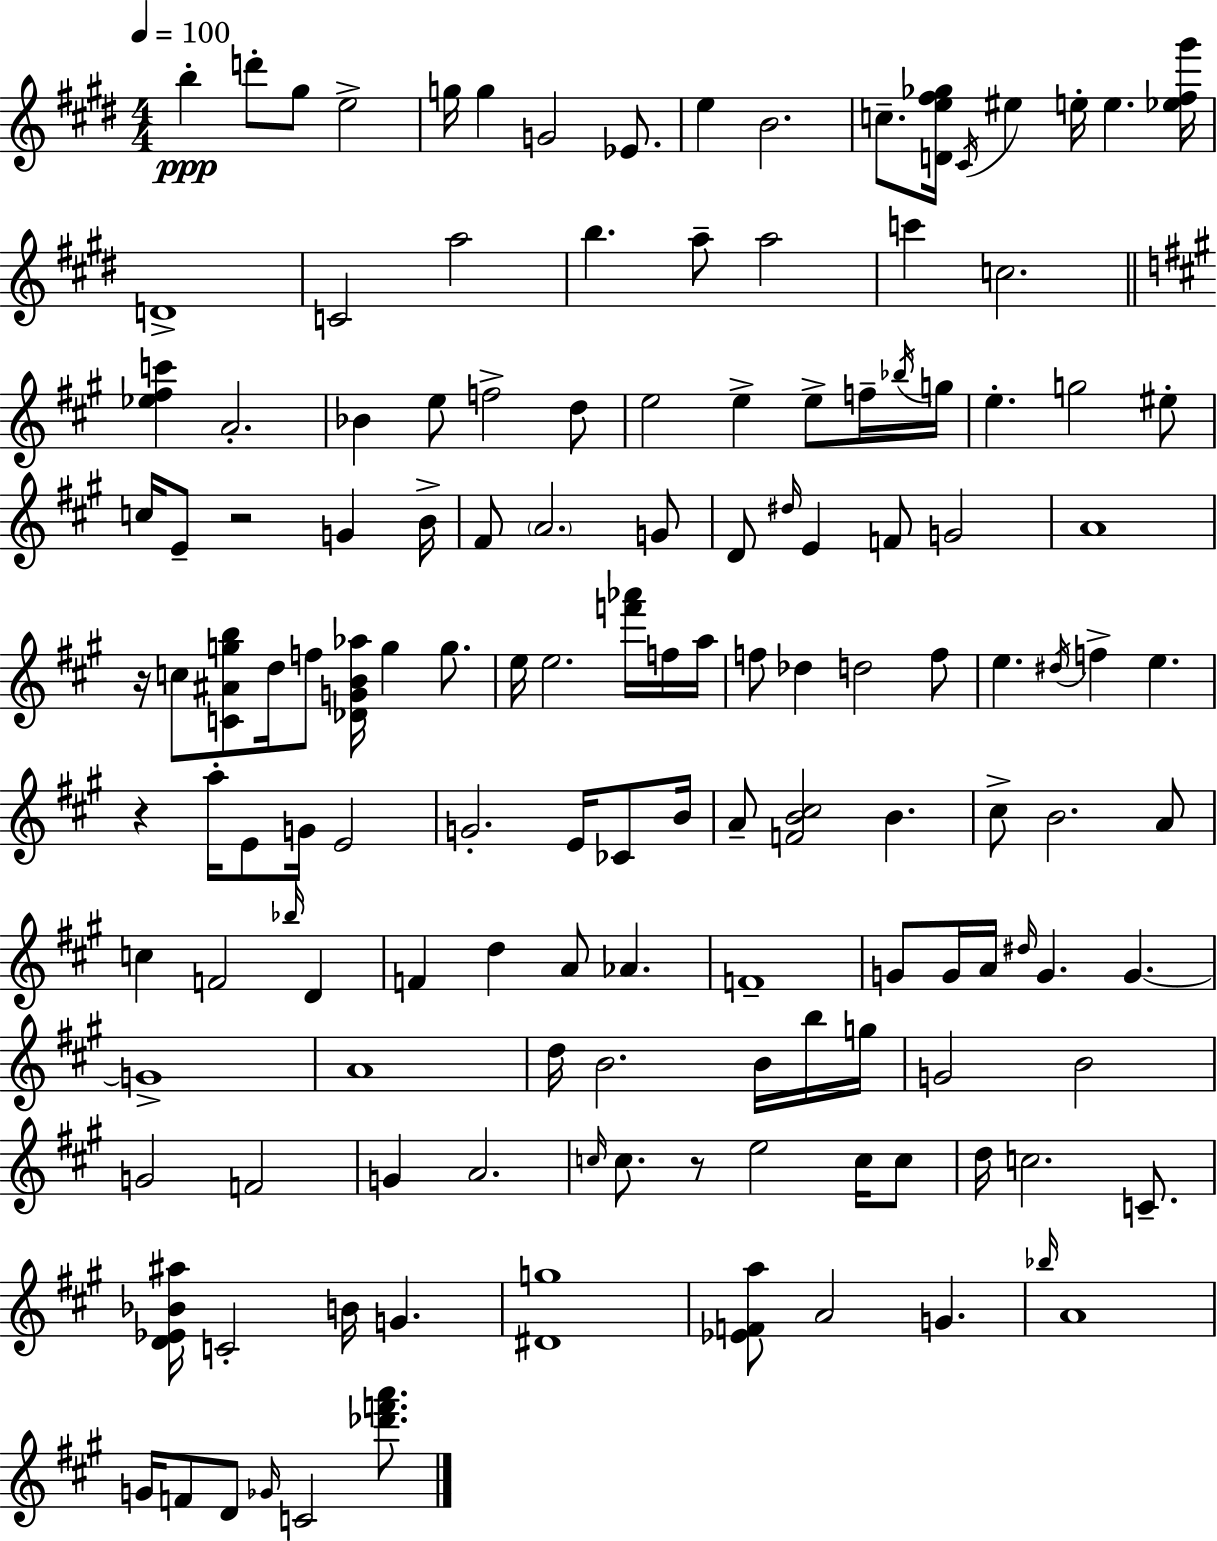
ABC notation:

X:1
T:
M:4/4
L:1/8
Q:1/4=100
K:E
!ppp!.b2 .=d' g !accent!e4 | =g/2 =g2 =G4 _E3/2 | e2 B6 | !tenuto!=c3/2 [=Def_g]/2 {/^C/2} ^e2 .=e/2 =e3 [_ef^g']/2 |
!accent!=D8 | =C4 a4 | b3 !tenuto!a a4 | =c'2 =c6 ||
K:A
[_ef=c']2 .A6 | _B2 e !accent!=f4 d | e4 !accent!e2 !accent!e !tenuto!=f/2 {/_b/2} =g/2 | .e3 =g4 .^e |
=c/2 !tenuto!E z4 =G2 !accent!B/2 | F A6 =G | D {^d/2} E2 =F =G4 | A8 |
z/2 =c [=C^A=gb] d/2 =f [_D=GB_a]/2 =g2 =g3/2 | e/2 e6 [=f'_a']/2 =f/2 =a/2 | =f _d2 =d4 =f | e3 {/^d/2} !accent!=f2 e3 |
z2 .a/2 E =G/2 E4 | .=G6 E/2 _C B/2 | !tenuto!A [=FBc]4 B3 | !accent!c B6 A |
=c2 =F4 {_b/2} D2 | =F2 d2 A _A3 | !tenuto!=F8 | =G =G/2 A/2 {^d/2} =G3 =G3- |
!accent!=G8 | A8 | d/2 B6 B/2 b/2 =g/2 | =G4 B4 |
=G4 =F4 | =G2 A6 | {=c/2} =c3/2 z e4 =c/2 =c | d/2 =c6 !tenuto!=C3/2 |
[D_E_B^a]/2 .=C4 =B/2 =G3 | [^D=g]8 | [_E=Fa] A4 =G3 | {_b/2} A8 |
=G/2 =F D {_G/2} =C4 [_d'=f'a']3/2 |]